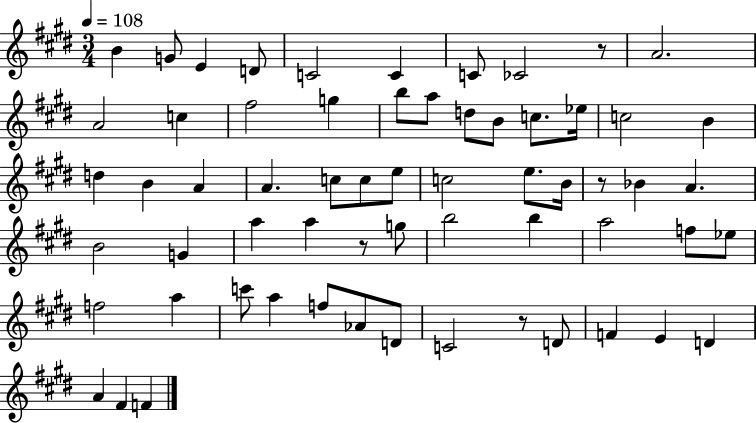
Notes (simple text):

B4/q G4/e E4/q D4/e C4/h C4/q C4/e Cb4/h R/e A4/h. A4/h C5/q F#5/h G5/q B5/e A5/e D5/e B4/e C5/e. Eb5/s C5/h B4/q D5/q B4/q A4/q A4/q. C5/e C5/e E5/e C5/h E5/e. B4/s R/e Bb4/q A4/q. B4/h G4/q A5/q A5/q R/e G5/e B5/h B5/q A5/h F5/e Eb5/e F5/h A5/q C6/e A5/q F5/e Ab4/e D4/e C4/h R/e D4/e F4/q E4/q D4/q A4/q F#4/q F4/q